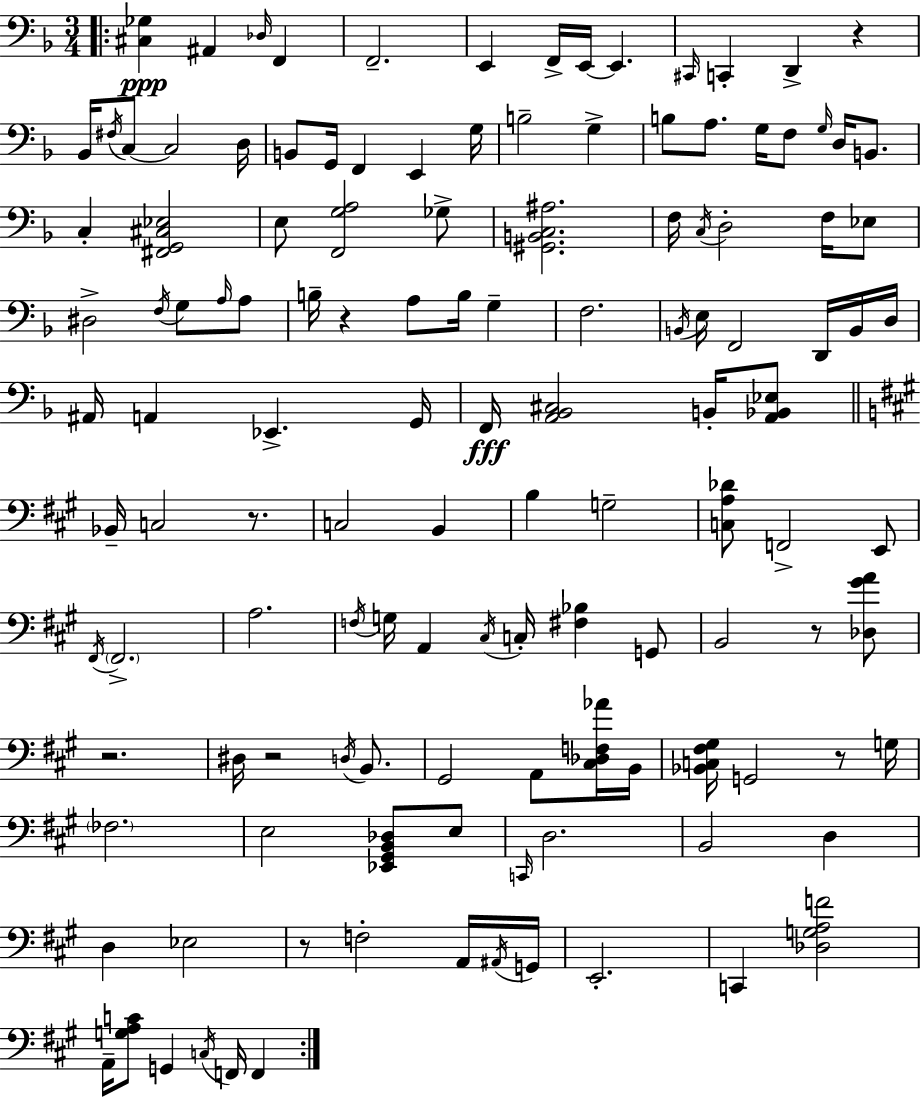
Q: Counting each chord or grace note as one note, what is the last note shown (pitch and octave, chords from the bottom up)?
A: F2